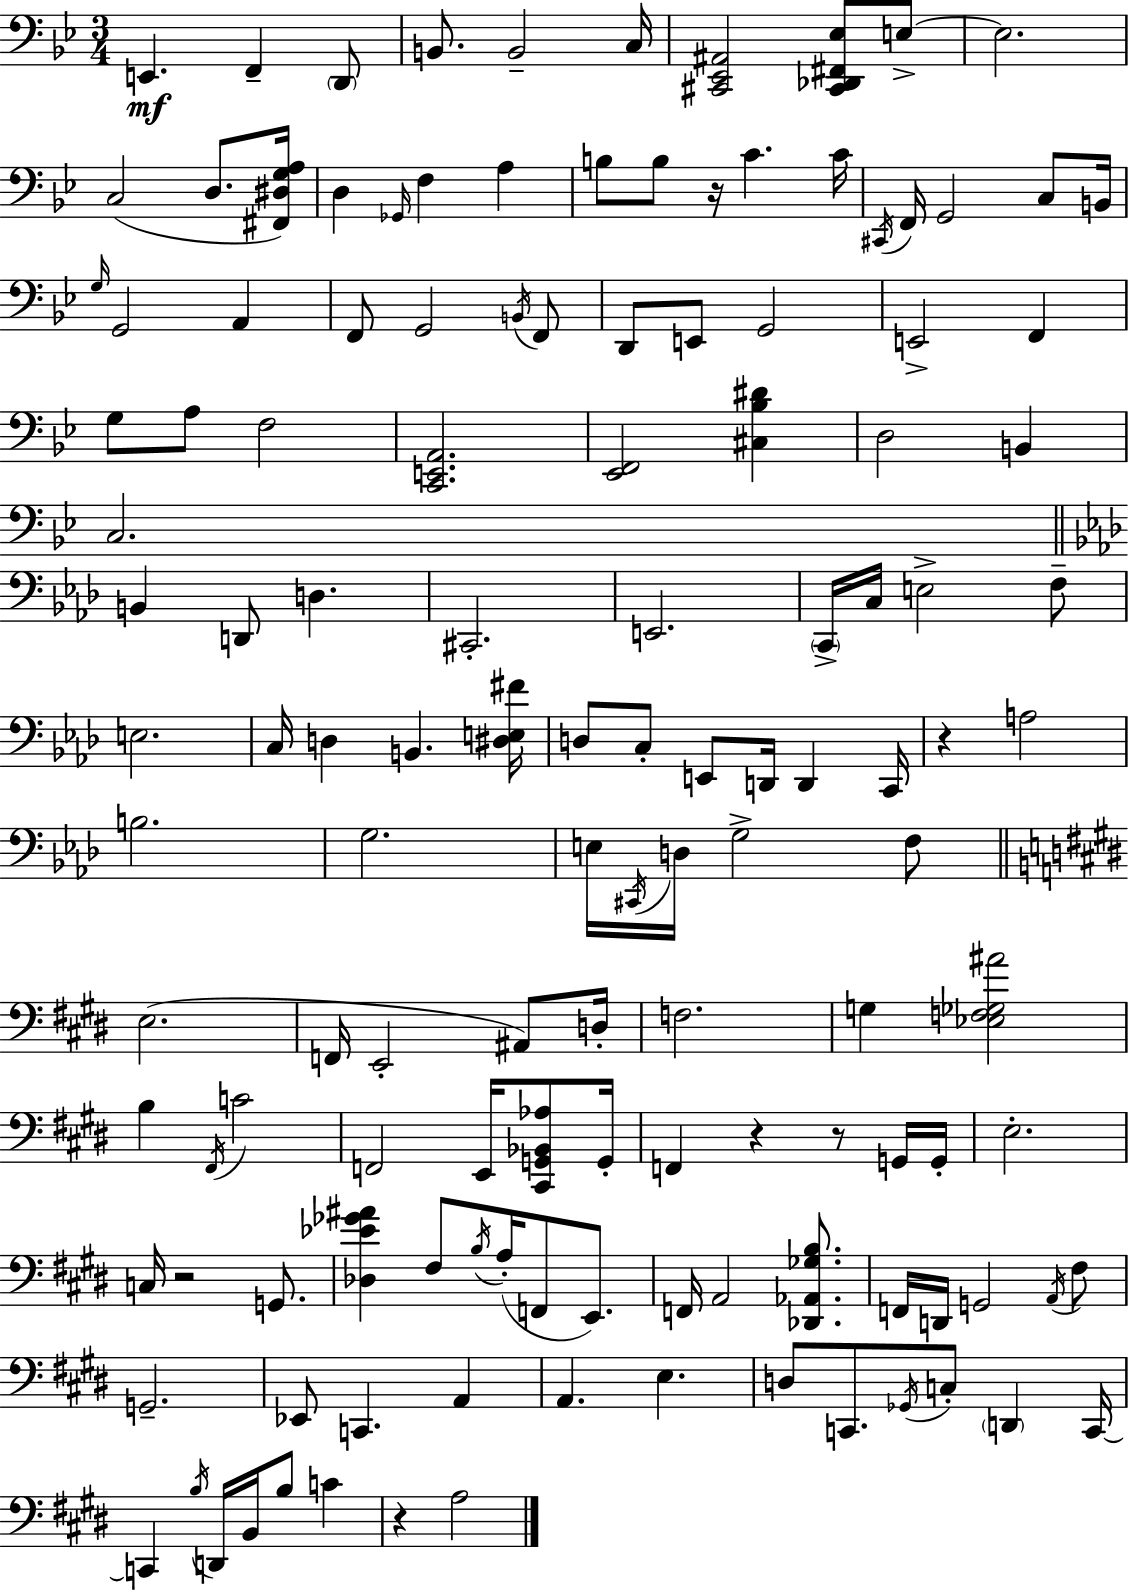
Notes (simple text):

E2/q. F2/q D2/e B2/e. B2/h C3/s [C#2,Eb2,A#2]/h [C#2,Db2,F#2,Eb3]/e E3/e E3/h. C3/h D3/e. [F#2,D#3,G3,A3]/s D3/q {Gb2/s} F3/q A3/q B3/e B3/e R/s C4/q. C4/s {C#2/s} F2/s G2/h C3/e B2/s {G3/s} G2/h A2/q F2/e G2/h {B2/s} F2/e D2/e E2/e G2/h E2/h F2/q G3/e A3/e F3/h [C2,E2,A2]/h. [Eb2,F2]/h [C#3,Bb3,D#4]/q D3/h B2/q C3/h. B2/q D2/e D3/q. C#2/h. E2/h. C2/s C3/s E3/h F3/e E3/h. C3/s D3/q B2/q. [D#3,E3,F#4]/s D3/e C3/e E2/e D2/s D2/q C2/s R/q A3/h B3/h. G3/h. E3/s {C#2/s} D3/s G3/h F3/e E3/h. F2/s E2/h A#2/e D3/s F3/h. G3/q [Eb3,F3,Gb3,A#4]/h B3/q {F#2/s} C4/h F2/h E2/s [C#2,G2,Bb2,Ab3]/e G2/s F2/q R/q R/e G2/s G2/s E3/h. C3/s R/h G2/e. [Db3,Eb4,Gb4,A#4]/q F#3/e {B3/s} A3/s F2/e E2/e. F2/s A2/h [Db2,Ab2,Gb3,B3]/e. F2/s D2/s G2/h {A2/s} F#3/e G2/h. Eb2/e C2/q. A2/q A2/q. E3/q. D3/e C2/e. {Gb2/s} C3/e D2/q C2/s C2/q {B3/s} D2/s B2/s B3/e C4/q R/q A3/h